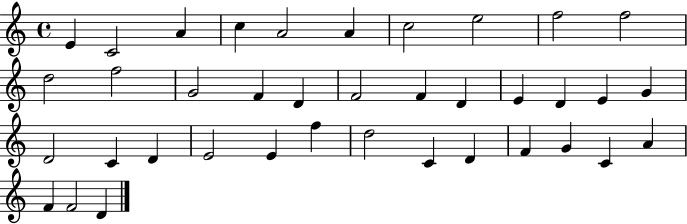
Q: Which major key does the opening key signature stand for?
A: C major